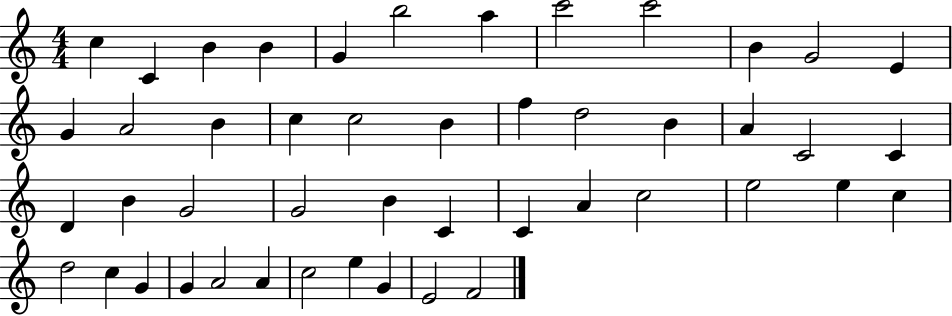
{
  \clef treble
  \numericTimeSignature
  \time 4/4
  \key c \major
  c''4 c'4 b'4 b'4 | g'4 b''2 a''4 | c'''2 c'''2 | b'4 g'2 e'4 | \break g'4 a'2 b'4 | c''4 c''2 b'4 | f''4 d''2 b'4 | a'4 c'2 c'4 | \break d'4 b'4 g'2 | g'2 b'4 c'4 | c'4 a'4 c''2 | e''2 e''4 c''4 | \break d''2 c''4 g'4 | g'4 a'2 a'4 | c''2 e''4 g'4 | e'2 f'2 | \break \bar "|."
}